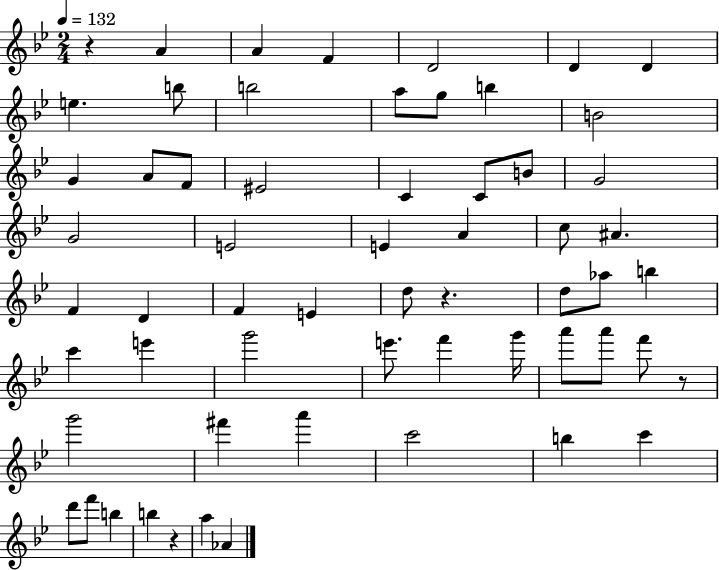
R/q A4/q A4/q F4/q D4/h D4/q D4/q E5/q. B5/e B5/h A5/e G5/e B5/q B4/h G4/q A4/e F4/e E#4/h C4/q C4/e B4/e G4/h G4/h E4/h E4/q A4/q C5/e A#4/q. F4/q D4/q F4/q E4/q D5/e R/q. D5/e Ab5/e B5/q C6/q E6/q G6/h E6/e. F6/q G6/s A6/e A6/e F6/e R/e G6/h F#6/q A6/q C6/h B5/q C6/q D6/e F6/e B5/q B5/q R/q A5/q Ab4/q